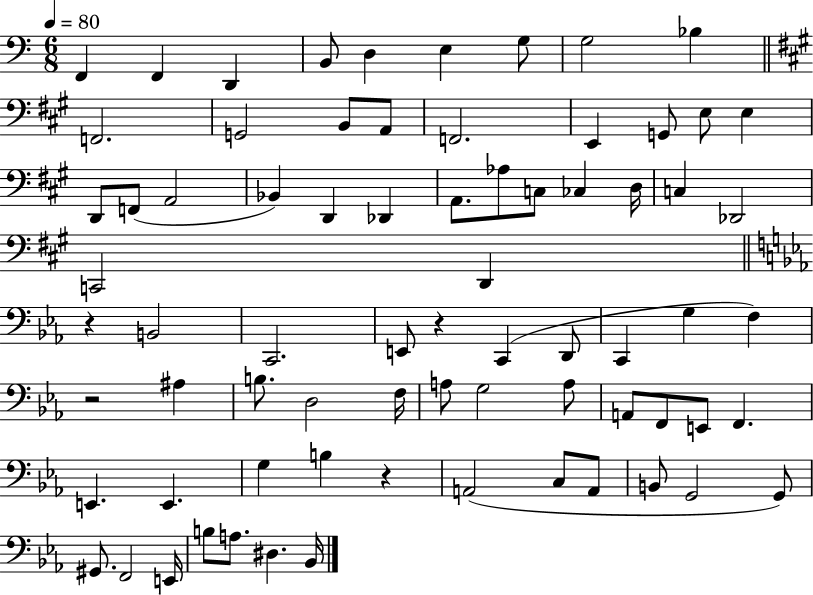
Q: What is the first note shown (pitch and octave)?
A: F2